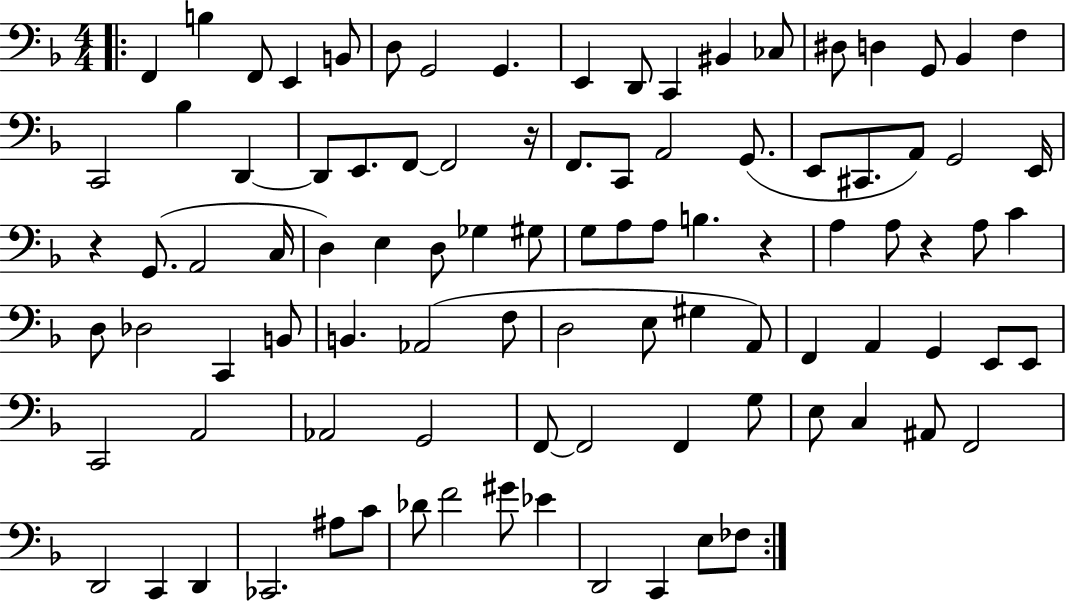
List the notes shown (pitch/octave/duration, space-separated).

F2/q B3/q F2/e E2/q B2/e D3/e G2/h G2/q. E2/q D2/e C2/q B#2/q Cb3/e D#3/e D3/q G2/e Bb2/q F3/q C2/h Bb3/q D2/q D2/e E2/e. F2/e F2/h R/s F2/e. C2/e A2/h G2/e. E2/e C#2/e. A2/e G2/h E2/s R/q G2/e. A2/h C3/s D3/q E3/q D3/e Gb3/q G#3/e G3/e A3/e A3/e B3/q. R/q A3/q A3/e R/q A3/e C4/q D3/e Db3/h C2/q B2/e B2/q. Ab2/h F3/e D3/h E3/e G#3/q A2/e F2/q A2/q G2/q E2/e E2/e C2/h A2/h Ab2/h G2/h F2/e F2/h F2/q G3/e E3/e C3/q A#2/e F2/h D2/h C2/q D2/q Cb2/h. A#3/e C4/e Db4/e F4/h G#4/e Eb4/q D2/h C2/q E3/e Fb3/e